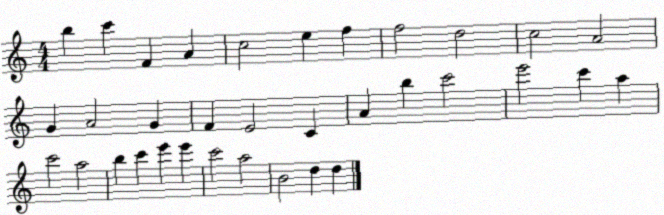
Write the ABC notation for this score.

X:1
T:
M:4/4
L:1/8
K:C
b2 c'2 F2 A2 | c4 e2 f2 | f4 d4 | c4 A4 |
G2 A4 G2 | F2 E4 C2 | A2 b2 c'4 | e'4 c'2 a2 |
c'4 a4 | b2 c'2 e'2 e'2 | c'4 a4 | B4 d2 d2 |]